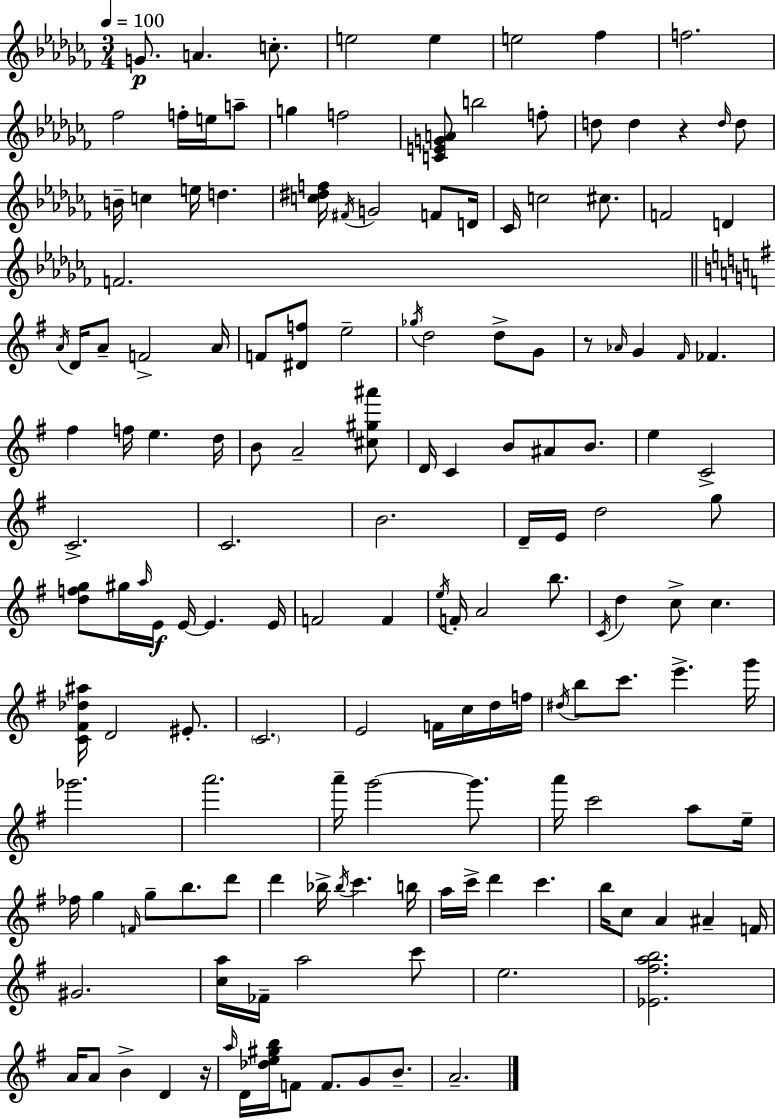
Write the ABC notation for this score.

X:1
T:
M:3/4
L:1/8
Q:1/4=100
K:Abm
!p!=G3/2 =A3 .=c3/2 | =e4 =e2 | =e4 f2 | =f6 |
f4 .=f/2 =e/2 !tenuto!=a | =g2 =f4 | [=C=E=G=A] =b4 .=f | =d =d2 z2 {=d/2} =d |
!tenuto!=B/2 =c2 =e/2 =d3 | [=c^d=f]/2 {/^F/2} =G4 =F =D/2 | C/2 =c4 ^c3/2 | =F4 =D2 |
=F6 ||
K:G
{/A/2} D/2 !tenuto!A !accent!=F4 A/2 | =F [^D=f] !tenuto!e4 | {/_g/2} d4 !accent!d =G | z {_A/2} G2 {F/2} _F3 |
f2 =f/2 e3 d/2 | B !tenuto!A4 [^c^g^a'] | D/2 C2 B ^A B3/2 | e2 !accent!C4 |
!accent!C6 | C6 | B6 | !tenuto!D/2 E/2 d4 g |
[d=fg] ^g/2 {a/2} !f!E/2 E/2- E3 E/2 | =F4 =F2 | {/e/2} .=F/2 A4 b3/2 | {/C/2} d2 !accent!c c3 |
[CF_d^a]/2 =D4 .^E3/2 | C6 | E4 =F/2 c/2 d/2 =f/2 | {/^d/2} b c'3/2 !accent!e'3 g'/2 |
_g'6 | a'6 | !tenuto!a'/2 g'4- g'3/2 | a'/2 c'4 a !tenuto!e/2 |
_f/2 g2 {=F/2} !tenuto!g b3/2 d' | d'2 !accent!_b/2 {/_b/2} c'3 =b/2 | a/2 !accent!c'/2 d'2 c'3 | b/2 c A2 !tenuto!^A2 =F/2 |
^G6 | [ca]/2 !tenuto!_F/2 a4 c' | e6 | [_Efab]6 |
A/2 A !accent!B2 D2 z/2 | {a/2} D/2 [_de^gb]/2 =F =F3/2 =G !tenuto!B3/2 | !tenuto!A6 |]